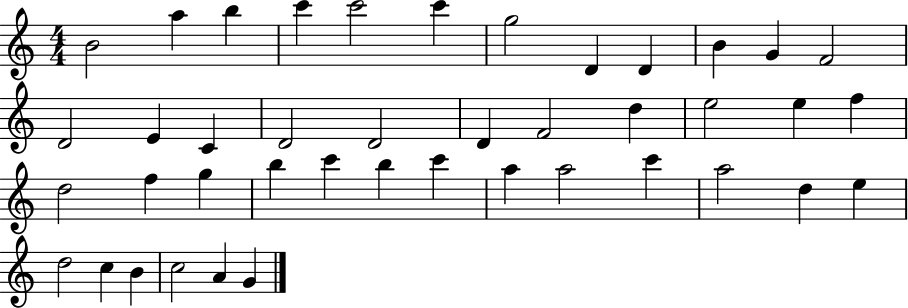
X:1
T:
M:4/4
L:1/8
K:C
B4 a2 b2 | c'2 c'4 c'2 | g4 D2 D2 | B2 G2 F4 |
D4 E2 C2 | D4 D4 | D2 F4 d2 | e4 e2 f2 |
d4 f2 g2 | b2 c'2 b2 c'2 | a2 a4 c'2 | a4 d2 e2 |
d4 c2 B2 | c4 A2 G2 |]